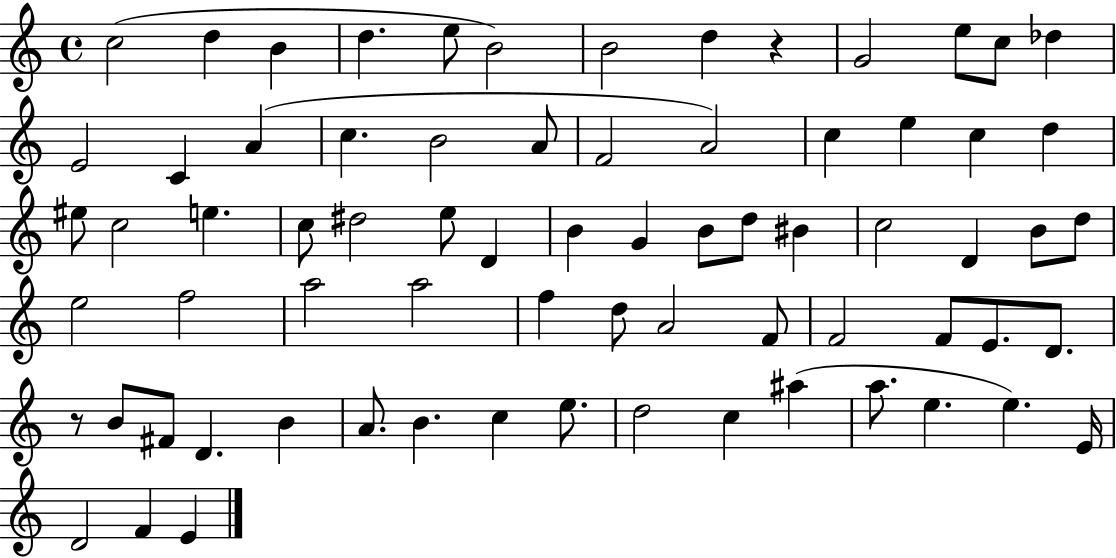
X:1
T:
M:C
L:1/8
K:C
(c4 d2 B2 | d3 e B4) | B4 d2 z2 | G4 e c _d2 |
E4 C2 (A2 | c3 B4 A | F4 A4) | c2 e2 c2 d2 |
^e c4 =e3 | c ^d4 e =D2 | B2 G2 B d ^B2 | c4 D2 B d |
e4 f4 | a4 a4 | f2 d A4 F | F4 F E3/2 D3/2 |
z B ^F D3 B2 | A3/2 B3 c2 e3/2 | d4 c2 (^a2 | a3/2 e3 e3) E/2 |
D4 F2 E2 |]